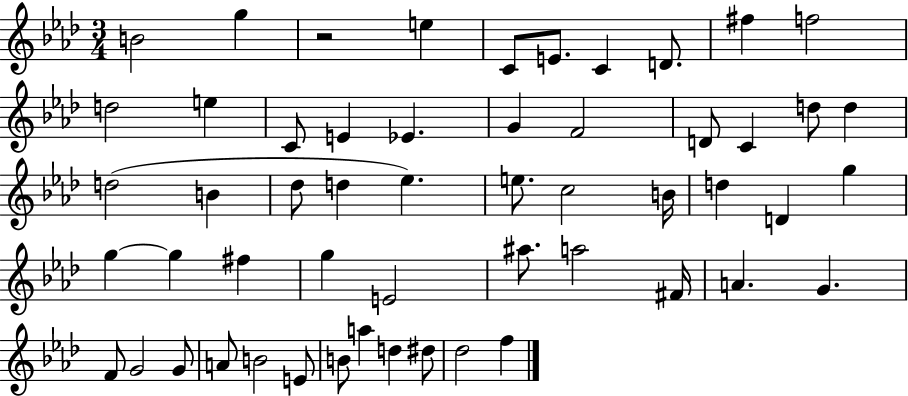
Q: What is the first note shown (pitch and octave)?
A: B4